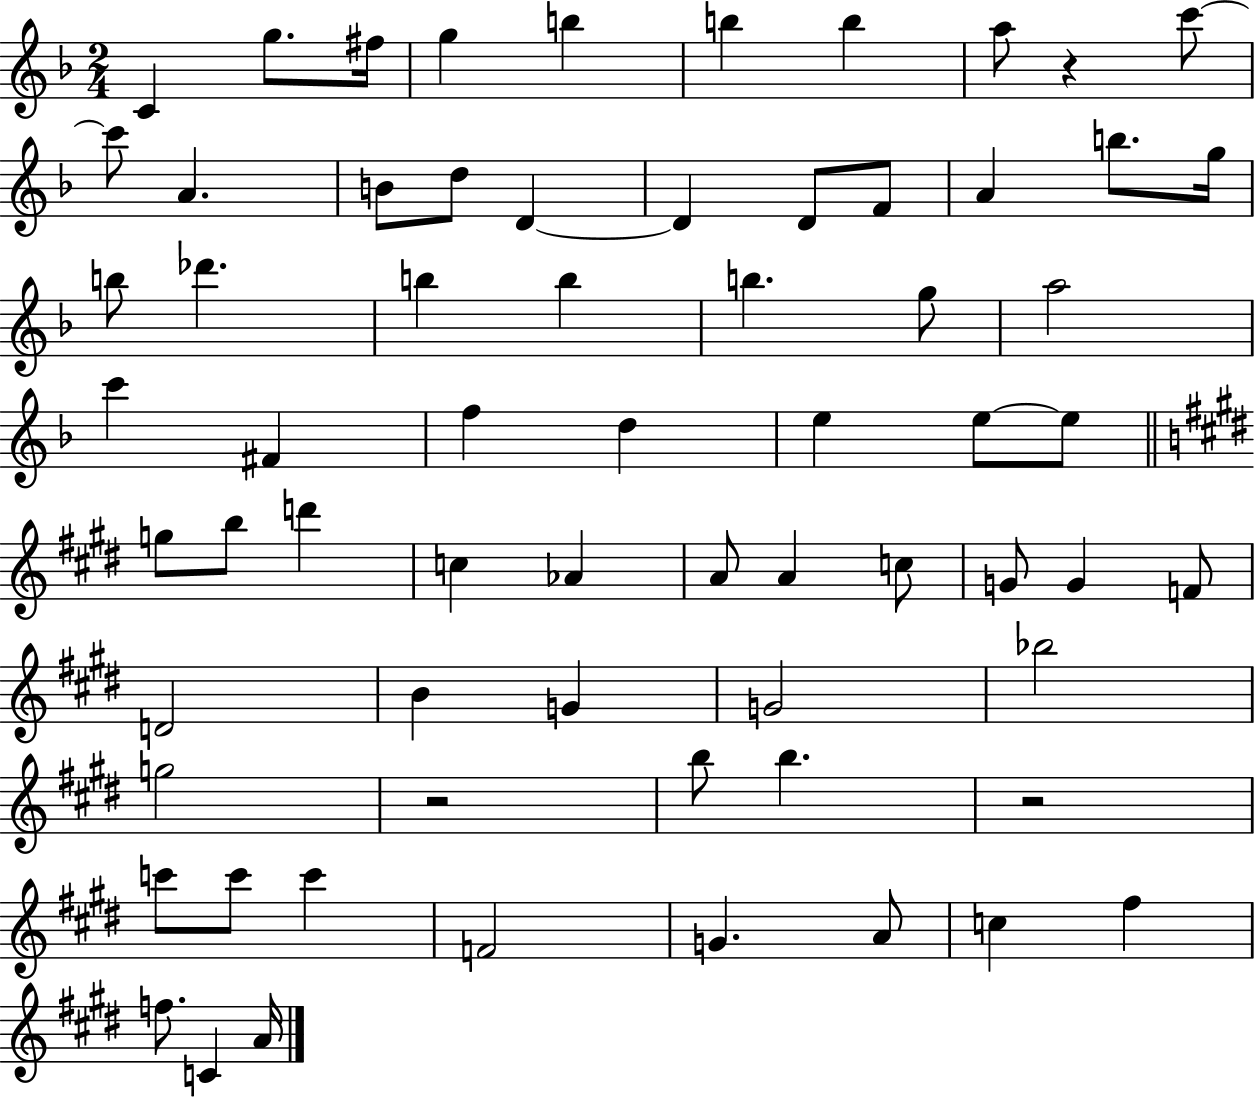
X:1
T:
M:2/4
L:1/8
K:F
C2 g3/2 ^f/2 | g2 =b2 | =b2 =b2 | a z2 c'- |
c' A3 | =B d D2- | D2 D F | A2 =b3/2 g/2 |
=b _d'3 | =b2 =b2 | =b3 g | a4 |
c'2 ^F2 | f2 d2 | e2 e- e ||
K:E
=g b =d'2 | =c2 _A2 | A A2 =c | =G =G2 =F |
=D4 | B2 =G2 | =G4 | _b4 |
=g4 | z4 | b b3 | z4 |
=c' =c' =c'2 | =F4 | =G3 A | =c2 f2 |
=f3/2 =C2 A/2 |]